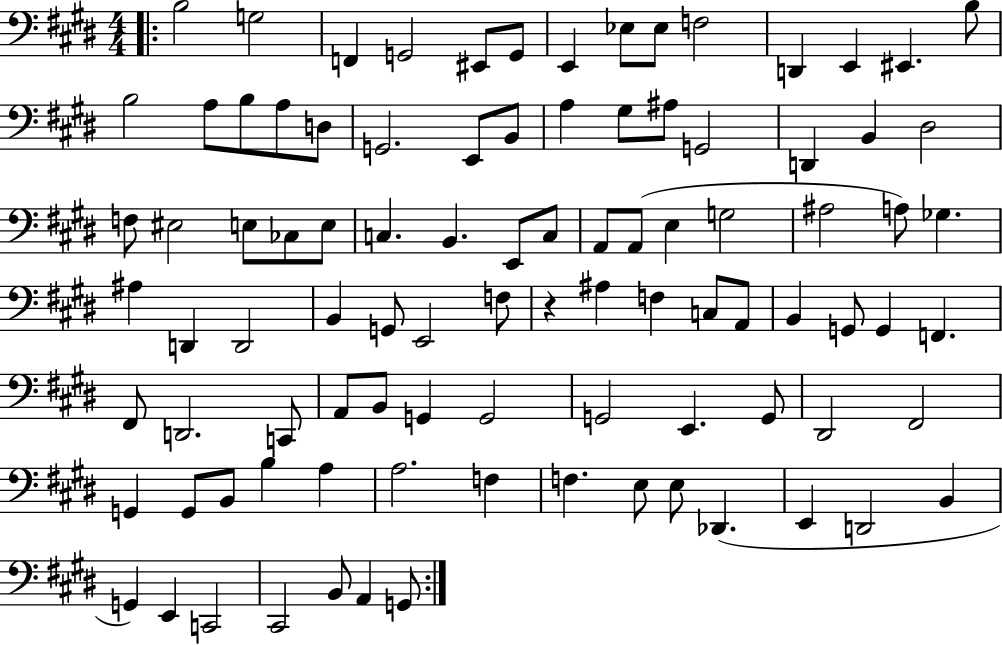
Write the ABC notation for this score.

X:1
T:
M:4/4
L:1/8
K:E clef=bass
|: B,4 =G,4 | =F,,2 =G,,4 ^E,, =G,, | E,,2 _E, _E, =F,4 | =D,,2 E,,2 ^E,,3 B, |
B,4 A, B, A, =D, | =G,,6 E,, B,, | A,2 G, ^A, =G,,4 | =D,,2 B,,2 ^D,4 |
=F, ^E,4 =E, _C, =E, | =C,3 B,,3 E,, =C, | A,, (A,, E,2 =G,4 | ^A,4 =A,) _G,3 |
^A,2 =D,,2 =D,,4 | B,,2 =G,, E,,4 =F, | z2 ^A,2 =F,2 =C, =A,, | B,,2 =G,, =G,,2 =F,,3 |
F,, =D,,6 =C,, | A,, B,, =G,,2 =G,,4 | =G,,4 E,,3 =G,, | D,,4 F,,4 |
=G,,2 =G,, B,, B,2 A,2 | A,6 =F,2 | =F,3 E, E, (_D,,3 | E,,2 =D,,4 B,,2 |
=G,,2) E,,2 =C,,4 | C,,4 B,, A,,2 =G,, :|